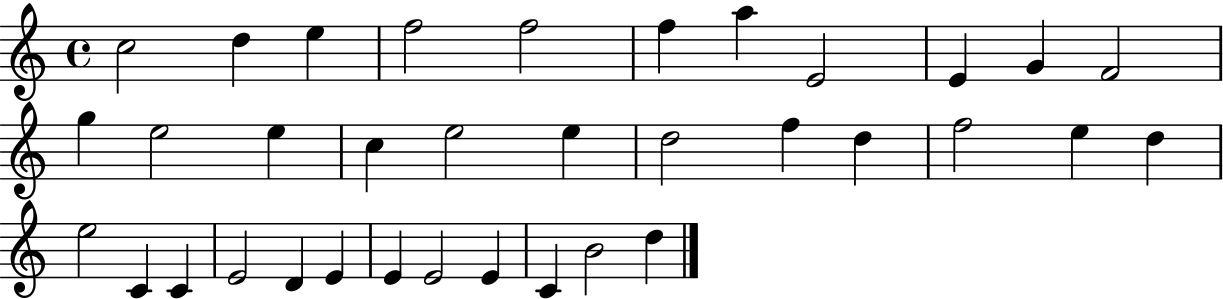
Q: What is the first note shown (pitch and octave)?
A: C5